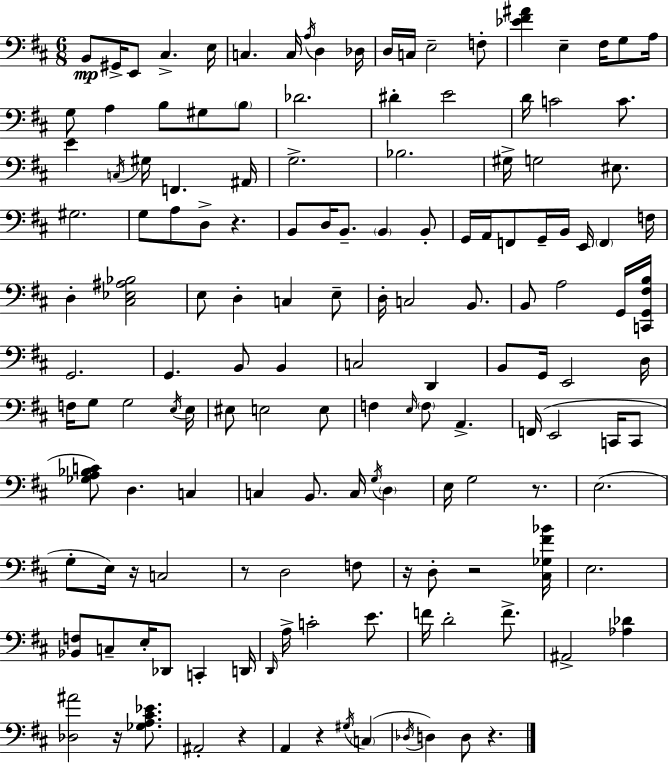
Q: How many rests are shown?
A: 10